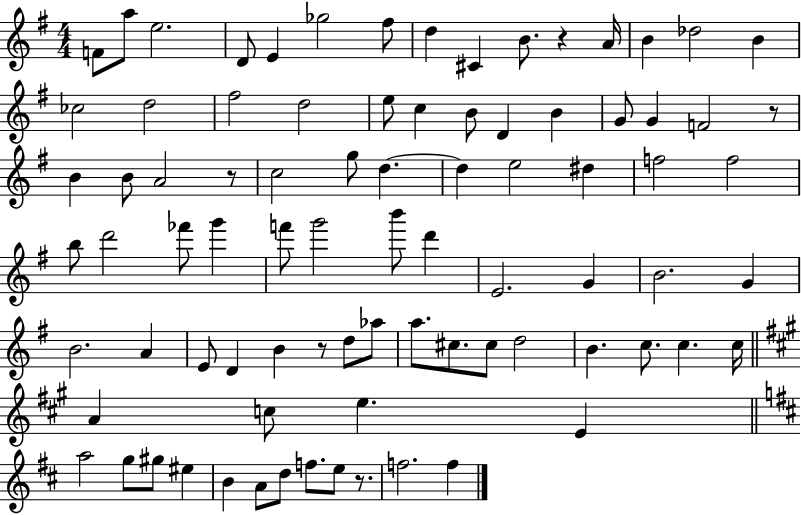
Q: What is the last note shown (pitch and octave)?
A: F5